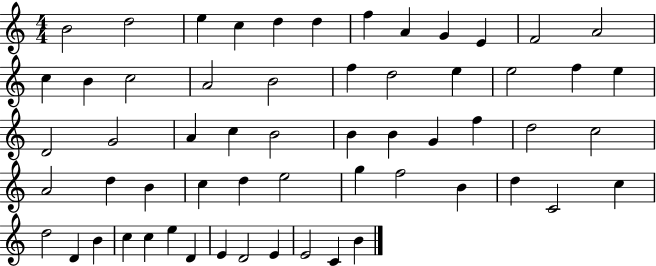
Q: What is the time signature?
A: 4/4